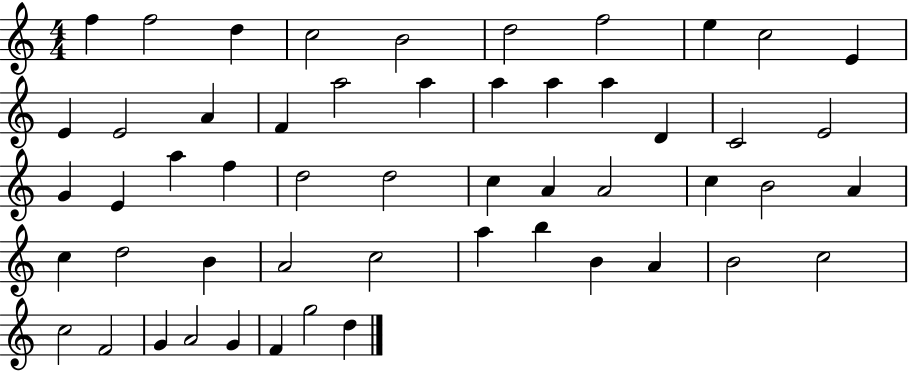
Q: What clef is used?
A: treble